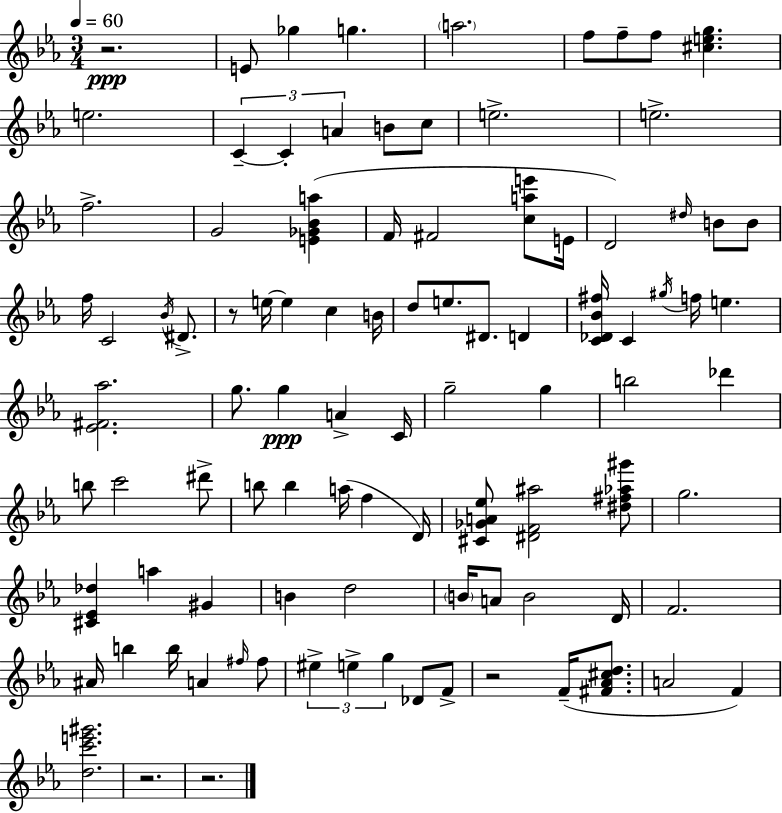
X:1
T:
M:3/4
L:1/8
Q:1/4=60
K:Cm
!ppp!z6 | =E _g2 =g3 | =a6 | f !tenuto!f f [^c=eg]3 |
=e6 | (3!tenuto!C2- .C2 =A2 =B c | !accent!=e6 | !accent!=e6 |
!accent!f6 | G4 ([=E_GB=a]2 | F/2 ^F4 [c=a=e'] =E/2 | D4) {^d/2} =B =B |
f/2 C4 {/B/2} !accent!^D3/2 | z =e/2- =e2 c2 =B/2 | d =e3/2 ^D3/2 =D2 | [C_DB^f]/2 C2 {/^g/2} =f/2 =e3 |
[E^Fa]6 | g3/2 !ppp!g2 !accent!=A2 C/2 | !tenuto!g4 g2 | =b4 _d'2 |
=b c'4 !accent!^d' | =b =b2 (=a/2 f2 D/2) | [^C_G=Ae] [^DF^a]4 [^d^f_a^g'] | g6 |
[^CE_d]2 =a2 ^G2 | =B2 d4 | =B/2 =A =B4 D/2 | F6 |
^A/2 =b2 =b/2 =A2 {^f/2} ^f | (3!accent!^e2 !accent!=e2 g2 _D !accent!F | z4 (!tenuto!F/2 [^FA^cd]3/2 | =A4 F2) |
[dc'=e'^g']6 | z6 | z6 |]